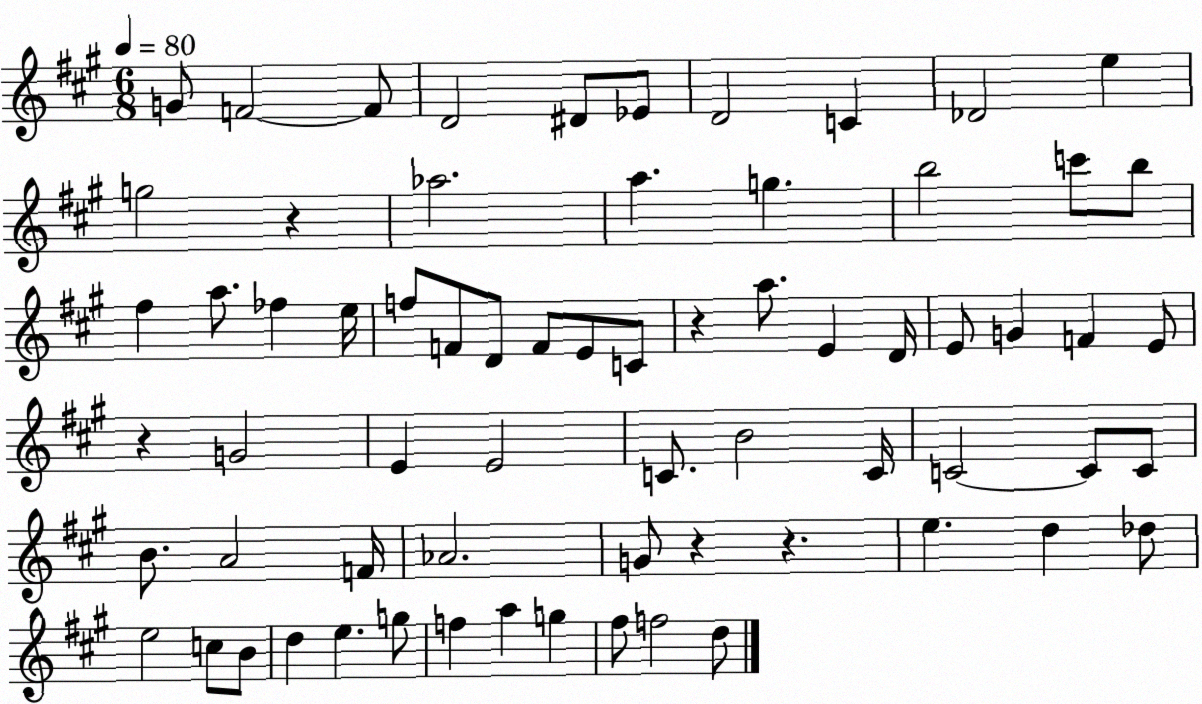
X:1
T:
M:6/8
L:1/8
Q:1/4=80
K:A
=G =F4- =F | D4 ^D _E | D4 =C2 | _D4 e2 |
=g4 z2 | _a6 | a3 =g3 | b4 =c' b |
f2 a3/2 _f2 e/2 | =f =F D =F E =C | z2 a3/2 E2 D/2 | E =G2 =F2 E |
z2 =G4 | E2 E4 | =C3/2 B4 =C/2 | =C4- =C =C |
B3/2 A4 =F/2 | _A6 | =G z2 z3 | e3 d2 _d |
e4 =c B | d2 e3 =g | =f2 a2 =g2 | f =f4 d |]